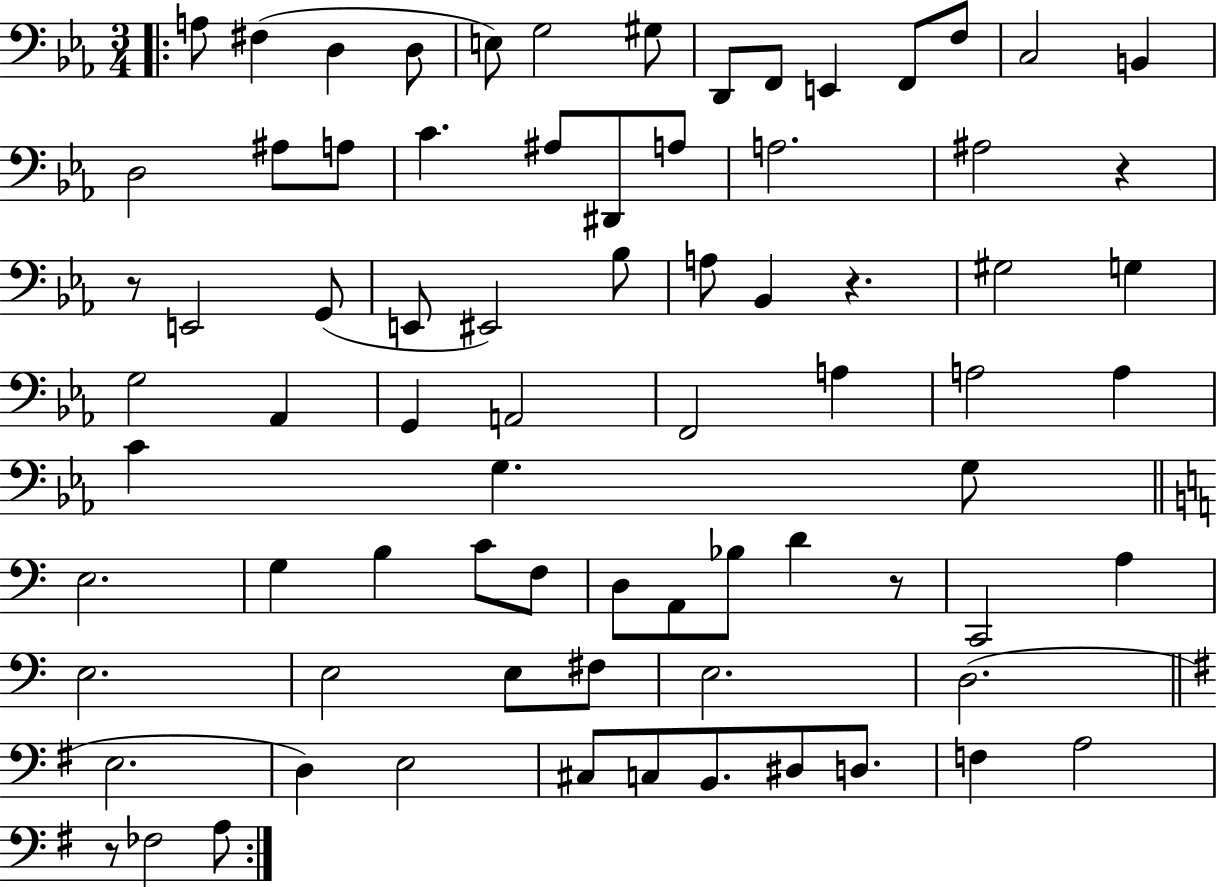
A3/e F#3/q D3/q D3/e E3/e G3/h G#3/e D2/e F2/e E2/q F2/e F3/e C3/h B2/q D3/h A#3/e A3/e C4/q. A#3/e D#2/e A3/e A3/h. A#3/h R/q R/e E2/h G2/e E2/e E#2/h Bb3/e A3/e Bb2/q R/q. G#3/h G3/q G3/h Ab2/q G2/q A2/h F2/h A3/q A3/h A3/q C4/q G3/q. G3/e E3/h. G3/q B3/q C4/e F3/e D3/e A2/e Bb3/e D4/q R/e C2/h A3/q E3/h. E3/h E3/e F#3/e E3/h. D3/h. E3/h. D3/q E3/h C#3/e C3/e B2/e. D#3/e D3/e. F3/q A3/h R/e Fb3/h A3/e